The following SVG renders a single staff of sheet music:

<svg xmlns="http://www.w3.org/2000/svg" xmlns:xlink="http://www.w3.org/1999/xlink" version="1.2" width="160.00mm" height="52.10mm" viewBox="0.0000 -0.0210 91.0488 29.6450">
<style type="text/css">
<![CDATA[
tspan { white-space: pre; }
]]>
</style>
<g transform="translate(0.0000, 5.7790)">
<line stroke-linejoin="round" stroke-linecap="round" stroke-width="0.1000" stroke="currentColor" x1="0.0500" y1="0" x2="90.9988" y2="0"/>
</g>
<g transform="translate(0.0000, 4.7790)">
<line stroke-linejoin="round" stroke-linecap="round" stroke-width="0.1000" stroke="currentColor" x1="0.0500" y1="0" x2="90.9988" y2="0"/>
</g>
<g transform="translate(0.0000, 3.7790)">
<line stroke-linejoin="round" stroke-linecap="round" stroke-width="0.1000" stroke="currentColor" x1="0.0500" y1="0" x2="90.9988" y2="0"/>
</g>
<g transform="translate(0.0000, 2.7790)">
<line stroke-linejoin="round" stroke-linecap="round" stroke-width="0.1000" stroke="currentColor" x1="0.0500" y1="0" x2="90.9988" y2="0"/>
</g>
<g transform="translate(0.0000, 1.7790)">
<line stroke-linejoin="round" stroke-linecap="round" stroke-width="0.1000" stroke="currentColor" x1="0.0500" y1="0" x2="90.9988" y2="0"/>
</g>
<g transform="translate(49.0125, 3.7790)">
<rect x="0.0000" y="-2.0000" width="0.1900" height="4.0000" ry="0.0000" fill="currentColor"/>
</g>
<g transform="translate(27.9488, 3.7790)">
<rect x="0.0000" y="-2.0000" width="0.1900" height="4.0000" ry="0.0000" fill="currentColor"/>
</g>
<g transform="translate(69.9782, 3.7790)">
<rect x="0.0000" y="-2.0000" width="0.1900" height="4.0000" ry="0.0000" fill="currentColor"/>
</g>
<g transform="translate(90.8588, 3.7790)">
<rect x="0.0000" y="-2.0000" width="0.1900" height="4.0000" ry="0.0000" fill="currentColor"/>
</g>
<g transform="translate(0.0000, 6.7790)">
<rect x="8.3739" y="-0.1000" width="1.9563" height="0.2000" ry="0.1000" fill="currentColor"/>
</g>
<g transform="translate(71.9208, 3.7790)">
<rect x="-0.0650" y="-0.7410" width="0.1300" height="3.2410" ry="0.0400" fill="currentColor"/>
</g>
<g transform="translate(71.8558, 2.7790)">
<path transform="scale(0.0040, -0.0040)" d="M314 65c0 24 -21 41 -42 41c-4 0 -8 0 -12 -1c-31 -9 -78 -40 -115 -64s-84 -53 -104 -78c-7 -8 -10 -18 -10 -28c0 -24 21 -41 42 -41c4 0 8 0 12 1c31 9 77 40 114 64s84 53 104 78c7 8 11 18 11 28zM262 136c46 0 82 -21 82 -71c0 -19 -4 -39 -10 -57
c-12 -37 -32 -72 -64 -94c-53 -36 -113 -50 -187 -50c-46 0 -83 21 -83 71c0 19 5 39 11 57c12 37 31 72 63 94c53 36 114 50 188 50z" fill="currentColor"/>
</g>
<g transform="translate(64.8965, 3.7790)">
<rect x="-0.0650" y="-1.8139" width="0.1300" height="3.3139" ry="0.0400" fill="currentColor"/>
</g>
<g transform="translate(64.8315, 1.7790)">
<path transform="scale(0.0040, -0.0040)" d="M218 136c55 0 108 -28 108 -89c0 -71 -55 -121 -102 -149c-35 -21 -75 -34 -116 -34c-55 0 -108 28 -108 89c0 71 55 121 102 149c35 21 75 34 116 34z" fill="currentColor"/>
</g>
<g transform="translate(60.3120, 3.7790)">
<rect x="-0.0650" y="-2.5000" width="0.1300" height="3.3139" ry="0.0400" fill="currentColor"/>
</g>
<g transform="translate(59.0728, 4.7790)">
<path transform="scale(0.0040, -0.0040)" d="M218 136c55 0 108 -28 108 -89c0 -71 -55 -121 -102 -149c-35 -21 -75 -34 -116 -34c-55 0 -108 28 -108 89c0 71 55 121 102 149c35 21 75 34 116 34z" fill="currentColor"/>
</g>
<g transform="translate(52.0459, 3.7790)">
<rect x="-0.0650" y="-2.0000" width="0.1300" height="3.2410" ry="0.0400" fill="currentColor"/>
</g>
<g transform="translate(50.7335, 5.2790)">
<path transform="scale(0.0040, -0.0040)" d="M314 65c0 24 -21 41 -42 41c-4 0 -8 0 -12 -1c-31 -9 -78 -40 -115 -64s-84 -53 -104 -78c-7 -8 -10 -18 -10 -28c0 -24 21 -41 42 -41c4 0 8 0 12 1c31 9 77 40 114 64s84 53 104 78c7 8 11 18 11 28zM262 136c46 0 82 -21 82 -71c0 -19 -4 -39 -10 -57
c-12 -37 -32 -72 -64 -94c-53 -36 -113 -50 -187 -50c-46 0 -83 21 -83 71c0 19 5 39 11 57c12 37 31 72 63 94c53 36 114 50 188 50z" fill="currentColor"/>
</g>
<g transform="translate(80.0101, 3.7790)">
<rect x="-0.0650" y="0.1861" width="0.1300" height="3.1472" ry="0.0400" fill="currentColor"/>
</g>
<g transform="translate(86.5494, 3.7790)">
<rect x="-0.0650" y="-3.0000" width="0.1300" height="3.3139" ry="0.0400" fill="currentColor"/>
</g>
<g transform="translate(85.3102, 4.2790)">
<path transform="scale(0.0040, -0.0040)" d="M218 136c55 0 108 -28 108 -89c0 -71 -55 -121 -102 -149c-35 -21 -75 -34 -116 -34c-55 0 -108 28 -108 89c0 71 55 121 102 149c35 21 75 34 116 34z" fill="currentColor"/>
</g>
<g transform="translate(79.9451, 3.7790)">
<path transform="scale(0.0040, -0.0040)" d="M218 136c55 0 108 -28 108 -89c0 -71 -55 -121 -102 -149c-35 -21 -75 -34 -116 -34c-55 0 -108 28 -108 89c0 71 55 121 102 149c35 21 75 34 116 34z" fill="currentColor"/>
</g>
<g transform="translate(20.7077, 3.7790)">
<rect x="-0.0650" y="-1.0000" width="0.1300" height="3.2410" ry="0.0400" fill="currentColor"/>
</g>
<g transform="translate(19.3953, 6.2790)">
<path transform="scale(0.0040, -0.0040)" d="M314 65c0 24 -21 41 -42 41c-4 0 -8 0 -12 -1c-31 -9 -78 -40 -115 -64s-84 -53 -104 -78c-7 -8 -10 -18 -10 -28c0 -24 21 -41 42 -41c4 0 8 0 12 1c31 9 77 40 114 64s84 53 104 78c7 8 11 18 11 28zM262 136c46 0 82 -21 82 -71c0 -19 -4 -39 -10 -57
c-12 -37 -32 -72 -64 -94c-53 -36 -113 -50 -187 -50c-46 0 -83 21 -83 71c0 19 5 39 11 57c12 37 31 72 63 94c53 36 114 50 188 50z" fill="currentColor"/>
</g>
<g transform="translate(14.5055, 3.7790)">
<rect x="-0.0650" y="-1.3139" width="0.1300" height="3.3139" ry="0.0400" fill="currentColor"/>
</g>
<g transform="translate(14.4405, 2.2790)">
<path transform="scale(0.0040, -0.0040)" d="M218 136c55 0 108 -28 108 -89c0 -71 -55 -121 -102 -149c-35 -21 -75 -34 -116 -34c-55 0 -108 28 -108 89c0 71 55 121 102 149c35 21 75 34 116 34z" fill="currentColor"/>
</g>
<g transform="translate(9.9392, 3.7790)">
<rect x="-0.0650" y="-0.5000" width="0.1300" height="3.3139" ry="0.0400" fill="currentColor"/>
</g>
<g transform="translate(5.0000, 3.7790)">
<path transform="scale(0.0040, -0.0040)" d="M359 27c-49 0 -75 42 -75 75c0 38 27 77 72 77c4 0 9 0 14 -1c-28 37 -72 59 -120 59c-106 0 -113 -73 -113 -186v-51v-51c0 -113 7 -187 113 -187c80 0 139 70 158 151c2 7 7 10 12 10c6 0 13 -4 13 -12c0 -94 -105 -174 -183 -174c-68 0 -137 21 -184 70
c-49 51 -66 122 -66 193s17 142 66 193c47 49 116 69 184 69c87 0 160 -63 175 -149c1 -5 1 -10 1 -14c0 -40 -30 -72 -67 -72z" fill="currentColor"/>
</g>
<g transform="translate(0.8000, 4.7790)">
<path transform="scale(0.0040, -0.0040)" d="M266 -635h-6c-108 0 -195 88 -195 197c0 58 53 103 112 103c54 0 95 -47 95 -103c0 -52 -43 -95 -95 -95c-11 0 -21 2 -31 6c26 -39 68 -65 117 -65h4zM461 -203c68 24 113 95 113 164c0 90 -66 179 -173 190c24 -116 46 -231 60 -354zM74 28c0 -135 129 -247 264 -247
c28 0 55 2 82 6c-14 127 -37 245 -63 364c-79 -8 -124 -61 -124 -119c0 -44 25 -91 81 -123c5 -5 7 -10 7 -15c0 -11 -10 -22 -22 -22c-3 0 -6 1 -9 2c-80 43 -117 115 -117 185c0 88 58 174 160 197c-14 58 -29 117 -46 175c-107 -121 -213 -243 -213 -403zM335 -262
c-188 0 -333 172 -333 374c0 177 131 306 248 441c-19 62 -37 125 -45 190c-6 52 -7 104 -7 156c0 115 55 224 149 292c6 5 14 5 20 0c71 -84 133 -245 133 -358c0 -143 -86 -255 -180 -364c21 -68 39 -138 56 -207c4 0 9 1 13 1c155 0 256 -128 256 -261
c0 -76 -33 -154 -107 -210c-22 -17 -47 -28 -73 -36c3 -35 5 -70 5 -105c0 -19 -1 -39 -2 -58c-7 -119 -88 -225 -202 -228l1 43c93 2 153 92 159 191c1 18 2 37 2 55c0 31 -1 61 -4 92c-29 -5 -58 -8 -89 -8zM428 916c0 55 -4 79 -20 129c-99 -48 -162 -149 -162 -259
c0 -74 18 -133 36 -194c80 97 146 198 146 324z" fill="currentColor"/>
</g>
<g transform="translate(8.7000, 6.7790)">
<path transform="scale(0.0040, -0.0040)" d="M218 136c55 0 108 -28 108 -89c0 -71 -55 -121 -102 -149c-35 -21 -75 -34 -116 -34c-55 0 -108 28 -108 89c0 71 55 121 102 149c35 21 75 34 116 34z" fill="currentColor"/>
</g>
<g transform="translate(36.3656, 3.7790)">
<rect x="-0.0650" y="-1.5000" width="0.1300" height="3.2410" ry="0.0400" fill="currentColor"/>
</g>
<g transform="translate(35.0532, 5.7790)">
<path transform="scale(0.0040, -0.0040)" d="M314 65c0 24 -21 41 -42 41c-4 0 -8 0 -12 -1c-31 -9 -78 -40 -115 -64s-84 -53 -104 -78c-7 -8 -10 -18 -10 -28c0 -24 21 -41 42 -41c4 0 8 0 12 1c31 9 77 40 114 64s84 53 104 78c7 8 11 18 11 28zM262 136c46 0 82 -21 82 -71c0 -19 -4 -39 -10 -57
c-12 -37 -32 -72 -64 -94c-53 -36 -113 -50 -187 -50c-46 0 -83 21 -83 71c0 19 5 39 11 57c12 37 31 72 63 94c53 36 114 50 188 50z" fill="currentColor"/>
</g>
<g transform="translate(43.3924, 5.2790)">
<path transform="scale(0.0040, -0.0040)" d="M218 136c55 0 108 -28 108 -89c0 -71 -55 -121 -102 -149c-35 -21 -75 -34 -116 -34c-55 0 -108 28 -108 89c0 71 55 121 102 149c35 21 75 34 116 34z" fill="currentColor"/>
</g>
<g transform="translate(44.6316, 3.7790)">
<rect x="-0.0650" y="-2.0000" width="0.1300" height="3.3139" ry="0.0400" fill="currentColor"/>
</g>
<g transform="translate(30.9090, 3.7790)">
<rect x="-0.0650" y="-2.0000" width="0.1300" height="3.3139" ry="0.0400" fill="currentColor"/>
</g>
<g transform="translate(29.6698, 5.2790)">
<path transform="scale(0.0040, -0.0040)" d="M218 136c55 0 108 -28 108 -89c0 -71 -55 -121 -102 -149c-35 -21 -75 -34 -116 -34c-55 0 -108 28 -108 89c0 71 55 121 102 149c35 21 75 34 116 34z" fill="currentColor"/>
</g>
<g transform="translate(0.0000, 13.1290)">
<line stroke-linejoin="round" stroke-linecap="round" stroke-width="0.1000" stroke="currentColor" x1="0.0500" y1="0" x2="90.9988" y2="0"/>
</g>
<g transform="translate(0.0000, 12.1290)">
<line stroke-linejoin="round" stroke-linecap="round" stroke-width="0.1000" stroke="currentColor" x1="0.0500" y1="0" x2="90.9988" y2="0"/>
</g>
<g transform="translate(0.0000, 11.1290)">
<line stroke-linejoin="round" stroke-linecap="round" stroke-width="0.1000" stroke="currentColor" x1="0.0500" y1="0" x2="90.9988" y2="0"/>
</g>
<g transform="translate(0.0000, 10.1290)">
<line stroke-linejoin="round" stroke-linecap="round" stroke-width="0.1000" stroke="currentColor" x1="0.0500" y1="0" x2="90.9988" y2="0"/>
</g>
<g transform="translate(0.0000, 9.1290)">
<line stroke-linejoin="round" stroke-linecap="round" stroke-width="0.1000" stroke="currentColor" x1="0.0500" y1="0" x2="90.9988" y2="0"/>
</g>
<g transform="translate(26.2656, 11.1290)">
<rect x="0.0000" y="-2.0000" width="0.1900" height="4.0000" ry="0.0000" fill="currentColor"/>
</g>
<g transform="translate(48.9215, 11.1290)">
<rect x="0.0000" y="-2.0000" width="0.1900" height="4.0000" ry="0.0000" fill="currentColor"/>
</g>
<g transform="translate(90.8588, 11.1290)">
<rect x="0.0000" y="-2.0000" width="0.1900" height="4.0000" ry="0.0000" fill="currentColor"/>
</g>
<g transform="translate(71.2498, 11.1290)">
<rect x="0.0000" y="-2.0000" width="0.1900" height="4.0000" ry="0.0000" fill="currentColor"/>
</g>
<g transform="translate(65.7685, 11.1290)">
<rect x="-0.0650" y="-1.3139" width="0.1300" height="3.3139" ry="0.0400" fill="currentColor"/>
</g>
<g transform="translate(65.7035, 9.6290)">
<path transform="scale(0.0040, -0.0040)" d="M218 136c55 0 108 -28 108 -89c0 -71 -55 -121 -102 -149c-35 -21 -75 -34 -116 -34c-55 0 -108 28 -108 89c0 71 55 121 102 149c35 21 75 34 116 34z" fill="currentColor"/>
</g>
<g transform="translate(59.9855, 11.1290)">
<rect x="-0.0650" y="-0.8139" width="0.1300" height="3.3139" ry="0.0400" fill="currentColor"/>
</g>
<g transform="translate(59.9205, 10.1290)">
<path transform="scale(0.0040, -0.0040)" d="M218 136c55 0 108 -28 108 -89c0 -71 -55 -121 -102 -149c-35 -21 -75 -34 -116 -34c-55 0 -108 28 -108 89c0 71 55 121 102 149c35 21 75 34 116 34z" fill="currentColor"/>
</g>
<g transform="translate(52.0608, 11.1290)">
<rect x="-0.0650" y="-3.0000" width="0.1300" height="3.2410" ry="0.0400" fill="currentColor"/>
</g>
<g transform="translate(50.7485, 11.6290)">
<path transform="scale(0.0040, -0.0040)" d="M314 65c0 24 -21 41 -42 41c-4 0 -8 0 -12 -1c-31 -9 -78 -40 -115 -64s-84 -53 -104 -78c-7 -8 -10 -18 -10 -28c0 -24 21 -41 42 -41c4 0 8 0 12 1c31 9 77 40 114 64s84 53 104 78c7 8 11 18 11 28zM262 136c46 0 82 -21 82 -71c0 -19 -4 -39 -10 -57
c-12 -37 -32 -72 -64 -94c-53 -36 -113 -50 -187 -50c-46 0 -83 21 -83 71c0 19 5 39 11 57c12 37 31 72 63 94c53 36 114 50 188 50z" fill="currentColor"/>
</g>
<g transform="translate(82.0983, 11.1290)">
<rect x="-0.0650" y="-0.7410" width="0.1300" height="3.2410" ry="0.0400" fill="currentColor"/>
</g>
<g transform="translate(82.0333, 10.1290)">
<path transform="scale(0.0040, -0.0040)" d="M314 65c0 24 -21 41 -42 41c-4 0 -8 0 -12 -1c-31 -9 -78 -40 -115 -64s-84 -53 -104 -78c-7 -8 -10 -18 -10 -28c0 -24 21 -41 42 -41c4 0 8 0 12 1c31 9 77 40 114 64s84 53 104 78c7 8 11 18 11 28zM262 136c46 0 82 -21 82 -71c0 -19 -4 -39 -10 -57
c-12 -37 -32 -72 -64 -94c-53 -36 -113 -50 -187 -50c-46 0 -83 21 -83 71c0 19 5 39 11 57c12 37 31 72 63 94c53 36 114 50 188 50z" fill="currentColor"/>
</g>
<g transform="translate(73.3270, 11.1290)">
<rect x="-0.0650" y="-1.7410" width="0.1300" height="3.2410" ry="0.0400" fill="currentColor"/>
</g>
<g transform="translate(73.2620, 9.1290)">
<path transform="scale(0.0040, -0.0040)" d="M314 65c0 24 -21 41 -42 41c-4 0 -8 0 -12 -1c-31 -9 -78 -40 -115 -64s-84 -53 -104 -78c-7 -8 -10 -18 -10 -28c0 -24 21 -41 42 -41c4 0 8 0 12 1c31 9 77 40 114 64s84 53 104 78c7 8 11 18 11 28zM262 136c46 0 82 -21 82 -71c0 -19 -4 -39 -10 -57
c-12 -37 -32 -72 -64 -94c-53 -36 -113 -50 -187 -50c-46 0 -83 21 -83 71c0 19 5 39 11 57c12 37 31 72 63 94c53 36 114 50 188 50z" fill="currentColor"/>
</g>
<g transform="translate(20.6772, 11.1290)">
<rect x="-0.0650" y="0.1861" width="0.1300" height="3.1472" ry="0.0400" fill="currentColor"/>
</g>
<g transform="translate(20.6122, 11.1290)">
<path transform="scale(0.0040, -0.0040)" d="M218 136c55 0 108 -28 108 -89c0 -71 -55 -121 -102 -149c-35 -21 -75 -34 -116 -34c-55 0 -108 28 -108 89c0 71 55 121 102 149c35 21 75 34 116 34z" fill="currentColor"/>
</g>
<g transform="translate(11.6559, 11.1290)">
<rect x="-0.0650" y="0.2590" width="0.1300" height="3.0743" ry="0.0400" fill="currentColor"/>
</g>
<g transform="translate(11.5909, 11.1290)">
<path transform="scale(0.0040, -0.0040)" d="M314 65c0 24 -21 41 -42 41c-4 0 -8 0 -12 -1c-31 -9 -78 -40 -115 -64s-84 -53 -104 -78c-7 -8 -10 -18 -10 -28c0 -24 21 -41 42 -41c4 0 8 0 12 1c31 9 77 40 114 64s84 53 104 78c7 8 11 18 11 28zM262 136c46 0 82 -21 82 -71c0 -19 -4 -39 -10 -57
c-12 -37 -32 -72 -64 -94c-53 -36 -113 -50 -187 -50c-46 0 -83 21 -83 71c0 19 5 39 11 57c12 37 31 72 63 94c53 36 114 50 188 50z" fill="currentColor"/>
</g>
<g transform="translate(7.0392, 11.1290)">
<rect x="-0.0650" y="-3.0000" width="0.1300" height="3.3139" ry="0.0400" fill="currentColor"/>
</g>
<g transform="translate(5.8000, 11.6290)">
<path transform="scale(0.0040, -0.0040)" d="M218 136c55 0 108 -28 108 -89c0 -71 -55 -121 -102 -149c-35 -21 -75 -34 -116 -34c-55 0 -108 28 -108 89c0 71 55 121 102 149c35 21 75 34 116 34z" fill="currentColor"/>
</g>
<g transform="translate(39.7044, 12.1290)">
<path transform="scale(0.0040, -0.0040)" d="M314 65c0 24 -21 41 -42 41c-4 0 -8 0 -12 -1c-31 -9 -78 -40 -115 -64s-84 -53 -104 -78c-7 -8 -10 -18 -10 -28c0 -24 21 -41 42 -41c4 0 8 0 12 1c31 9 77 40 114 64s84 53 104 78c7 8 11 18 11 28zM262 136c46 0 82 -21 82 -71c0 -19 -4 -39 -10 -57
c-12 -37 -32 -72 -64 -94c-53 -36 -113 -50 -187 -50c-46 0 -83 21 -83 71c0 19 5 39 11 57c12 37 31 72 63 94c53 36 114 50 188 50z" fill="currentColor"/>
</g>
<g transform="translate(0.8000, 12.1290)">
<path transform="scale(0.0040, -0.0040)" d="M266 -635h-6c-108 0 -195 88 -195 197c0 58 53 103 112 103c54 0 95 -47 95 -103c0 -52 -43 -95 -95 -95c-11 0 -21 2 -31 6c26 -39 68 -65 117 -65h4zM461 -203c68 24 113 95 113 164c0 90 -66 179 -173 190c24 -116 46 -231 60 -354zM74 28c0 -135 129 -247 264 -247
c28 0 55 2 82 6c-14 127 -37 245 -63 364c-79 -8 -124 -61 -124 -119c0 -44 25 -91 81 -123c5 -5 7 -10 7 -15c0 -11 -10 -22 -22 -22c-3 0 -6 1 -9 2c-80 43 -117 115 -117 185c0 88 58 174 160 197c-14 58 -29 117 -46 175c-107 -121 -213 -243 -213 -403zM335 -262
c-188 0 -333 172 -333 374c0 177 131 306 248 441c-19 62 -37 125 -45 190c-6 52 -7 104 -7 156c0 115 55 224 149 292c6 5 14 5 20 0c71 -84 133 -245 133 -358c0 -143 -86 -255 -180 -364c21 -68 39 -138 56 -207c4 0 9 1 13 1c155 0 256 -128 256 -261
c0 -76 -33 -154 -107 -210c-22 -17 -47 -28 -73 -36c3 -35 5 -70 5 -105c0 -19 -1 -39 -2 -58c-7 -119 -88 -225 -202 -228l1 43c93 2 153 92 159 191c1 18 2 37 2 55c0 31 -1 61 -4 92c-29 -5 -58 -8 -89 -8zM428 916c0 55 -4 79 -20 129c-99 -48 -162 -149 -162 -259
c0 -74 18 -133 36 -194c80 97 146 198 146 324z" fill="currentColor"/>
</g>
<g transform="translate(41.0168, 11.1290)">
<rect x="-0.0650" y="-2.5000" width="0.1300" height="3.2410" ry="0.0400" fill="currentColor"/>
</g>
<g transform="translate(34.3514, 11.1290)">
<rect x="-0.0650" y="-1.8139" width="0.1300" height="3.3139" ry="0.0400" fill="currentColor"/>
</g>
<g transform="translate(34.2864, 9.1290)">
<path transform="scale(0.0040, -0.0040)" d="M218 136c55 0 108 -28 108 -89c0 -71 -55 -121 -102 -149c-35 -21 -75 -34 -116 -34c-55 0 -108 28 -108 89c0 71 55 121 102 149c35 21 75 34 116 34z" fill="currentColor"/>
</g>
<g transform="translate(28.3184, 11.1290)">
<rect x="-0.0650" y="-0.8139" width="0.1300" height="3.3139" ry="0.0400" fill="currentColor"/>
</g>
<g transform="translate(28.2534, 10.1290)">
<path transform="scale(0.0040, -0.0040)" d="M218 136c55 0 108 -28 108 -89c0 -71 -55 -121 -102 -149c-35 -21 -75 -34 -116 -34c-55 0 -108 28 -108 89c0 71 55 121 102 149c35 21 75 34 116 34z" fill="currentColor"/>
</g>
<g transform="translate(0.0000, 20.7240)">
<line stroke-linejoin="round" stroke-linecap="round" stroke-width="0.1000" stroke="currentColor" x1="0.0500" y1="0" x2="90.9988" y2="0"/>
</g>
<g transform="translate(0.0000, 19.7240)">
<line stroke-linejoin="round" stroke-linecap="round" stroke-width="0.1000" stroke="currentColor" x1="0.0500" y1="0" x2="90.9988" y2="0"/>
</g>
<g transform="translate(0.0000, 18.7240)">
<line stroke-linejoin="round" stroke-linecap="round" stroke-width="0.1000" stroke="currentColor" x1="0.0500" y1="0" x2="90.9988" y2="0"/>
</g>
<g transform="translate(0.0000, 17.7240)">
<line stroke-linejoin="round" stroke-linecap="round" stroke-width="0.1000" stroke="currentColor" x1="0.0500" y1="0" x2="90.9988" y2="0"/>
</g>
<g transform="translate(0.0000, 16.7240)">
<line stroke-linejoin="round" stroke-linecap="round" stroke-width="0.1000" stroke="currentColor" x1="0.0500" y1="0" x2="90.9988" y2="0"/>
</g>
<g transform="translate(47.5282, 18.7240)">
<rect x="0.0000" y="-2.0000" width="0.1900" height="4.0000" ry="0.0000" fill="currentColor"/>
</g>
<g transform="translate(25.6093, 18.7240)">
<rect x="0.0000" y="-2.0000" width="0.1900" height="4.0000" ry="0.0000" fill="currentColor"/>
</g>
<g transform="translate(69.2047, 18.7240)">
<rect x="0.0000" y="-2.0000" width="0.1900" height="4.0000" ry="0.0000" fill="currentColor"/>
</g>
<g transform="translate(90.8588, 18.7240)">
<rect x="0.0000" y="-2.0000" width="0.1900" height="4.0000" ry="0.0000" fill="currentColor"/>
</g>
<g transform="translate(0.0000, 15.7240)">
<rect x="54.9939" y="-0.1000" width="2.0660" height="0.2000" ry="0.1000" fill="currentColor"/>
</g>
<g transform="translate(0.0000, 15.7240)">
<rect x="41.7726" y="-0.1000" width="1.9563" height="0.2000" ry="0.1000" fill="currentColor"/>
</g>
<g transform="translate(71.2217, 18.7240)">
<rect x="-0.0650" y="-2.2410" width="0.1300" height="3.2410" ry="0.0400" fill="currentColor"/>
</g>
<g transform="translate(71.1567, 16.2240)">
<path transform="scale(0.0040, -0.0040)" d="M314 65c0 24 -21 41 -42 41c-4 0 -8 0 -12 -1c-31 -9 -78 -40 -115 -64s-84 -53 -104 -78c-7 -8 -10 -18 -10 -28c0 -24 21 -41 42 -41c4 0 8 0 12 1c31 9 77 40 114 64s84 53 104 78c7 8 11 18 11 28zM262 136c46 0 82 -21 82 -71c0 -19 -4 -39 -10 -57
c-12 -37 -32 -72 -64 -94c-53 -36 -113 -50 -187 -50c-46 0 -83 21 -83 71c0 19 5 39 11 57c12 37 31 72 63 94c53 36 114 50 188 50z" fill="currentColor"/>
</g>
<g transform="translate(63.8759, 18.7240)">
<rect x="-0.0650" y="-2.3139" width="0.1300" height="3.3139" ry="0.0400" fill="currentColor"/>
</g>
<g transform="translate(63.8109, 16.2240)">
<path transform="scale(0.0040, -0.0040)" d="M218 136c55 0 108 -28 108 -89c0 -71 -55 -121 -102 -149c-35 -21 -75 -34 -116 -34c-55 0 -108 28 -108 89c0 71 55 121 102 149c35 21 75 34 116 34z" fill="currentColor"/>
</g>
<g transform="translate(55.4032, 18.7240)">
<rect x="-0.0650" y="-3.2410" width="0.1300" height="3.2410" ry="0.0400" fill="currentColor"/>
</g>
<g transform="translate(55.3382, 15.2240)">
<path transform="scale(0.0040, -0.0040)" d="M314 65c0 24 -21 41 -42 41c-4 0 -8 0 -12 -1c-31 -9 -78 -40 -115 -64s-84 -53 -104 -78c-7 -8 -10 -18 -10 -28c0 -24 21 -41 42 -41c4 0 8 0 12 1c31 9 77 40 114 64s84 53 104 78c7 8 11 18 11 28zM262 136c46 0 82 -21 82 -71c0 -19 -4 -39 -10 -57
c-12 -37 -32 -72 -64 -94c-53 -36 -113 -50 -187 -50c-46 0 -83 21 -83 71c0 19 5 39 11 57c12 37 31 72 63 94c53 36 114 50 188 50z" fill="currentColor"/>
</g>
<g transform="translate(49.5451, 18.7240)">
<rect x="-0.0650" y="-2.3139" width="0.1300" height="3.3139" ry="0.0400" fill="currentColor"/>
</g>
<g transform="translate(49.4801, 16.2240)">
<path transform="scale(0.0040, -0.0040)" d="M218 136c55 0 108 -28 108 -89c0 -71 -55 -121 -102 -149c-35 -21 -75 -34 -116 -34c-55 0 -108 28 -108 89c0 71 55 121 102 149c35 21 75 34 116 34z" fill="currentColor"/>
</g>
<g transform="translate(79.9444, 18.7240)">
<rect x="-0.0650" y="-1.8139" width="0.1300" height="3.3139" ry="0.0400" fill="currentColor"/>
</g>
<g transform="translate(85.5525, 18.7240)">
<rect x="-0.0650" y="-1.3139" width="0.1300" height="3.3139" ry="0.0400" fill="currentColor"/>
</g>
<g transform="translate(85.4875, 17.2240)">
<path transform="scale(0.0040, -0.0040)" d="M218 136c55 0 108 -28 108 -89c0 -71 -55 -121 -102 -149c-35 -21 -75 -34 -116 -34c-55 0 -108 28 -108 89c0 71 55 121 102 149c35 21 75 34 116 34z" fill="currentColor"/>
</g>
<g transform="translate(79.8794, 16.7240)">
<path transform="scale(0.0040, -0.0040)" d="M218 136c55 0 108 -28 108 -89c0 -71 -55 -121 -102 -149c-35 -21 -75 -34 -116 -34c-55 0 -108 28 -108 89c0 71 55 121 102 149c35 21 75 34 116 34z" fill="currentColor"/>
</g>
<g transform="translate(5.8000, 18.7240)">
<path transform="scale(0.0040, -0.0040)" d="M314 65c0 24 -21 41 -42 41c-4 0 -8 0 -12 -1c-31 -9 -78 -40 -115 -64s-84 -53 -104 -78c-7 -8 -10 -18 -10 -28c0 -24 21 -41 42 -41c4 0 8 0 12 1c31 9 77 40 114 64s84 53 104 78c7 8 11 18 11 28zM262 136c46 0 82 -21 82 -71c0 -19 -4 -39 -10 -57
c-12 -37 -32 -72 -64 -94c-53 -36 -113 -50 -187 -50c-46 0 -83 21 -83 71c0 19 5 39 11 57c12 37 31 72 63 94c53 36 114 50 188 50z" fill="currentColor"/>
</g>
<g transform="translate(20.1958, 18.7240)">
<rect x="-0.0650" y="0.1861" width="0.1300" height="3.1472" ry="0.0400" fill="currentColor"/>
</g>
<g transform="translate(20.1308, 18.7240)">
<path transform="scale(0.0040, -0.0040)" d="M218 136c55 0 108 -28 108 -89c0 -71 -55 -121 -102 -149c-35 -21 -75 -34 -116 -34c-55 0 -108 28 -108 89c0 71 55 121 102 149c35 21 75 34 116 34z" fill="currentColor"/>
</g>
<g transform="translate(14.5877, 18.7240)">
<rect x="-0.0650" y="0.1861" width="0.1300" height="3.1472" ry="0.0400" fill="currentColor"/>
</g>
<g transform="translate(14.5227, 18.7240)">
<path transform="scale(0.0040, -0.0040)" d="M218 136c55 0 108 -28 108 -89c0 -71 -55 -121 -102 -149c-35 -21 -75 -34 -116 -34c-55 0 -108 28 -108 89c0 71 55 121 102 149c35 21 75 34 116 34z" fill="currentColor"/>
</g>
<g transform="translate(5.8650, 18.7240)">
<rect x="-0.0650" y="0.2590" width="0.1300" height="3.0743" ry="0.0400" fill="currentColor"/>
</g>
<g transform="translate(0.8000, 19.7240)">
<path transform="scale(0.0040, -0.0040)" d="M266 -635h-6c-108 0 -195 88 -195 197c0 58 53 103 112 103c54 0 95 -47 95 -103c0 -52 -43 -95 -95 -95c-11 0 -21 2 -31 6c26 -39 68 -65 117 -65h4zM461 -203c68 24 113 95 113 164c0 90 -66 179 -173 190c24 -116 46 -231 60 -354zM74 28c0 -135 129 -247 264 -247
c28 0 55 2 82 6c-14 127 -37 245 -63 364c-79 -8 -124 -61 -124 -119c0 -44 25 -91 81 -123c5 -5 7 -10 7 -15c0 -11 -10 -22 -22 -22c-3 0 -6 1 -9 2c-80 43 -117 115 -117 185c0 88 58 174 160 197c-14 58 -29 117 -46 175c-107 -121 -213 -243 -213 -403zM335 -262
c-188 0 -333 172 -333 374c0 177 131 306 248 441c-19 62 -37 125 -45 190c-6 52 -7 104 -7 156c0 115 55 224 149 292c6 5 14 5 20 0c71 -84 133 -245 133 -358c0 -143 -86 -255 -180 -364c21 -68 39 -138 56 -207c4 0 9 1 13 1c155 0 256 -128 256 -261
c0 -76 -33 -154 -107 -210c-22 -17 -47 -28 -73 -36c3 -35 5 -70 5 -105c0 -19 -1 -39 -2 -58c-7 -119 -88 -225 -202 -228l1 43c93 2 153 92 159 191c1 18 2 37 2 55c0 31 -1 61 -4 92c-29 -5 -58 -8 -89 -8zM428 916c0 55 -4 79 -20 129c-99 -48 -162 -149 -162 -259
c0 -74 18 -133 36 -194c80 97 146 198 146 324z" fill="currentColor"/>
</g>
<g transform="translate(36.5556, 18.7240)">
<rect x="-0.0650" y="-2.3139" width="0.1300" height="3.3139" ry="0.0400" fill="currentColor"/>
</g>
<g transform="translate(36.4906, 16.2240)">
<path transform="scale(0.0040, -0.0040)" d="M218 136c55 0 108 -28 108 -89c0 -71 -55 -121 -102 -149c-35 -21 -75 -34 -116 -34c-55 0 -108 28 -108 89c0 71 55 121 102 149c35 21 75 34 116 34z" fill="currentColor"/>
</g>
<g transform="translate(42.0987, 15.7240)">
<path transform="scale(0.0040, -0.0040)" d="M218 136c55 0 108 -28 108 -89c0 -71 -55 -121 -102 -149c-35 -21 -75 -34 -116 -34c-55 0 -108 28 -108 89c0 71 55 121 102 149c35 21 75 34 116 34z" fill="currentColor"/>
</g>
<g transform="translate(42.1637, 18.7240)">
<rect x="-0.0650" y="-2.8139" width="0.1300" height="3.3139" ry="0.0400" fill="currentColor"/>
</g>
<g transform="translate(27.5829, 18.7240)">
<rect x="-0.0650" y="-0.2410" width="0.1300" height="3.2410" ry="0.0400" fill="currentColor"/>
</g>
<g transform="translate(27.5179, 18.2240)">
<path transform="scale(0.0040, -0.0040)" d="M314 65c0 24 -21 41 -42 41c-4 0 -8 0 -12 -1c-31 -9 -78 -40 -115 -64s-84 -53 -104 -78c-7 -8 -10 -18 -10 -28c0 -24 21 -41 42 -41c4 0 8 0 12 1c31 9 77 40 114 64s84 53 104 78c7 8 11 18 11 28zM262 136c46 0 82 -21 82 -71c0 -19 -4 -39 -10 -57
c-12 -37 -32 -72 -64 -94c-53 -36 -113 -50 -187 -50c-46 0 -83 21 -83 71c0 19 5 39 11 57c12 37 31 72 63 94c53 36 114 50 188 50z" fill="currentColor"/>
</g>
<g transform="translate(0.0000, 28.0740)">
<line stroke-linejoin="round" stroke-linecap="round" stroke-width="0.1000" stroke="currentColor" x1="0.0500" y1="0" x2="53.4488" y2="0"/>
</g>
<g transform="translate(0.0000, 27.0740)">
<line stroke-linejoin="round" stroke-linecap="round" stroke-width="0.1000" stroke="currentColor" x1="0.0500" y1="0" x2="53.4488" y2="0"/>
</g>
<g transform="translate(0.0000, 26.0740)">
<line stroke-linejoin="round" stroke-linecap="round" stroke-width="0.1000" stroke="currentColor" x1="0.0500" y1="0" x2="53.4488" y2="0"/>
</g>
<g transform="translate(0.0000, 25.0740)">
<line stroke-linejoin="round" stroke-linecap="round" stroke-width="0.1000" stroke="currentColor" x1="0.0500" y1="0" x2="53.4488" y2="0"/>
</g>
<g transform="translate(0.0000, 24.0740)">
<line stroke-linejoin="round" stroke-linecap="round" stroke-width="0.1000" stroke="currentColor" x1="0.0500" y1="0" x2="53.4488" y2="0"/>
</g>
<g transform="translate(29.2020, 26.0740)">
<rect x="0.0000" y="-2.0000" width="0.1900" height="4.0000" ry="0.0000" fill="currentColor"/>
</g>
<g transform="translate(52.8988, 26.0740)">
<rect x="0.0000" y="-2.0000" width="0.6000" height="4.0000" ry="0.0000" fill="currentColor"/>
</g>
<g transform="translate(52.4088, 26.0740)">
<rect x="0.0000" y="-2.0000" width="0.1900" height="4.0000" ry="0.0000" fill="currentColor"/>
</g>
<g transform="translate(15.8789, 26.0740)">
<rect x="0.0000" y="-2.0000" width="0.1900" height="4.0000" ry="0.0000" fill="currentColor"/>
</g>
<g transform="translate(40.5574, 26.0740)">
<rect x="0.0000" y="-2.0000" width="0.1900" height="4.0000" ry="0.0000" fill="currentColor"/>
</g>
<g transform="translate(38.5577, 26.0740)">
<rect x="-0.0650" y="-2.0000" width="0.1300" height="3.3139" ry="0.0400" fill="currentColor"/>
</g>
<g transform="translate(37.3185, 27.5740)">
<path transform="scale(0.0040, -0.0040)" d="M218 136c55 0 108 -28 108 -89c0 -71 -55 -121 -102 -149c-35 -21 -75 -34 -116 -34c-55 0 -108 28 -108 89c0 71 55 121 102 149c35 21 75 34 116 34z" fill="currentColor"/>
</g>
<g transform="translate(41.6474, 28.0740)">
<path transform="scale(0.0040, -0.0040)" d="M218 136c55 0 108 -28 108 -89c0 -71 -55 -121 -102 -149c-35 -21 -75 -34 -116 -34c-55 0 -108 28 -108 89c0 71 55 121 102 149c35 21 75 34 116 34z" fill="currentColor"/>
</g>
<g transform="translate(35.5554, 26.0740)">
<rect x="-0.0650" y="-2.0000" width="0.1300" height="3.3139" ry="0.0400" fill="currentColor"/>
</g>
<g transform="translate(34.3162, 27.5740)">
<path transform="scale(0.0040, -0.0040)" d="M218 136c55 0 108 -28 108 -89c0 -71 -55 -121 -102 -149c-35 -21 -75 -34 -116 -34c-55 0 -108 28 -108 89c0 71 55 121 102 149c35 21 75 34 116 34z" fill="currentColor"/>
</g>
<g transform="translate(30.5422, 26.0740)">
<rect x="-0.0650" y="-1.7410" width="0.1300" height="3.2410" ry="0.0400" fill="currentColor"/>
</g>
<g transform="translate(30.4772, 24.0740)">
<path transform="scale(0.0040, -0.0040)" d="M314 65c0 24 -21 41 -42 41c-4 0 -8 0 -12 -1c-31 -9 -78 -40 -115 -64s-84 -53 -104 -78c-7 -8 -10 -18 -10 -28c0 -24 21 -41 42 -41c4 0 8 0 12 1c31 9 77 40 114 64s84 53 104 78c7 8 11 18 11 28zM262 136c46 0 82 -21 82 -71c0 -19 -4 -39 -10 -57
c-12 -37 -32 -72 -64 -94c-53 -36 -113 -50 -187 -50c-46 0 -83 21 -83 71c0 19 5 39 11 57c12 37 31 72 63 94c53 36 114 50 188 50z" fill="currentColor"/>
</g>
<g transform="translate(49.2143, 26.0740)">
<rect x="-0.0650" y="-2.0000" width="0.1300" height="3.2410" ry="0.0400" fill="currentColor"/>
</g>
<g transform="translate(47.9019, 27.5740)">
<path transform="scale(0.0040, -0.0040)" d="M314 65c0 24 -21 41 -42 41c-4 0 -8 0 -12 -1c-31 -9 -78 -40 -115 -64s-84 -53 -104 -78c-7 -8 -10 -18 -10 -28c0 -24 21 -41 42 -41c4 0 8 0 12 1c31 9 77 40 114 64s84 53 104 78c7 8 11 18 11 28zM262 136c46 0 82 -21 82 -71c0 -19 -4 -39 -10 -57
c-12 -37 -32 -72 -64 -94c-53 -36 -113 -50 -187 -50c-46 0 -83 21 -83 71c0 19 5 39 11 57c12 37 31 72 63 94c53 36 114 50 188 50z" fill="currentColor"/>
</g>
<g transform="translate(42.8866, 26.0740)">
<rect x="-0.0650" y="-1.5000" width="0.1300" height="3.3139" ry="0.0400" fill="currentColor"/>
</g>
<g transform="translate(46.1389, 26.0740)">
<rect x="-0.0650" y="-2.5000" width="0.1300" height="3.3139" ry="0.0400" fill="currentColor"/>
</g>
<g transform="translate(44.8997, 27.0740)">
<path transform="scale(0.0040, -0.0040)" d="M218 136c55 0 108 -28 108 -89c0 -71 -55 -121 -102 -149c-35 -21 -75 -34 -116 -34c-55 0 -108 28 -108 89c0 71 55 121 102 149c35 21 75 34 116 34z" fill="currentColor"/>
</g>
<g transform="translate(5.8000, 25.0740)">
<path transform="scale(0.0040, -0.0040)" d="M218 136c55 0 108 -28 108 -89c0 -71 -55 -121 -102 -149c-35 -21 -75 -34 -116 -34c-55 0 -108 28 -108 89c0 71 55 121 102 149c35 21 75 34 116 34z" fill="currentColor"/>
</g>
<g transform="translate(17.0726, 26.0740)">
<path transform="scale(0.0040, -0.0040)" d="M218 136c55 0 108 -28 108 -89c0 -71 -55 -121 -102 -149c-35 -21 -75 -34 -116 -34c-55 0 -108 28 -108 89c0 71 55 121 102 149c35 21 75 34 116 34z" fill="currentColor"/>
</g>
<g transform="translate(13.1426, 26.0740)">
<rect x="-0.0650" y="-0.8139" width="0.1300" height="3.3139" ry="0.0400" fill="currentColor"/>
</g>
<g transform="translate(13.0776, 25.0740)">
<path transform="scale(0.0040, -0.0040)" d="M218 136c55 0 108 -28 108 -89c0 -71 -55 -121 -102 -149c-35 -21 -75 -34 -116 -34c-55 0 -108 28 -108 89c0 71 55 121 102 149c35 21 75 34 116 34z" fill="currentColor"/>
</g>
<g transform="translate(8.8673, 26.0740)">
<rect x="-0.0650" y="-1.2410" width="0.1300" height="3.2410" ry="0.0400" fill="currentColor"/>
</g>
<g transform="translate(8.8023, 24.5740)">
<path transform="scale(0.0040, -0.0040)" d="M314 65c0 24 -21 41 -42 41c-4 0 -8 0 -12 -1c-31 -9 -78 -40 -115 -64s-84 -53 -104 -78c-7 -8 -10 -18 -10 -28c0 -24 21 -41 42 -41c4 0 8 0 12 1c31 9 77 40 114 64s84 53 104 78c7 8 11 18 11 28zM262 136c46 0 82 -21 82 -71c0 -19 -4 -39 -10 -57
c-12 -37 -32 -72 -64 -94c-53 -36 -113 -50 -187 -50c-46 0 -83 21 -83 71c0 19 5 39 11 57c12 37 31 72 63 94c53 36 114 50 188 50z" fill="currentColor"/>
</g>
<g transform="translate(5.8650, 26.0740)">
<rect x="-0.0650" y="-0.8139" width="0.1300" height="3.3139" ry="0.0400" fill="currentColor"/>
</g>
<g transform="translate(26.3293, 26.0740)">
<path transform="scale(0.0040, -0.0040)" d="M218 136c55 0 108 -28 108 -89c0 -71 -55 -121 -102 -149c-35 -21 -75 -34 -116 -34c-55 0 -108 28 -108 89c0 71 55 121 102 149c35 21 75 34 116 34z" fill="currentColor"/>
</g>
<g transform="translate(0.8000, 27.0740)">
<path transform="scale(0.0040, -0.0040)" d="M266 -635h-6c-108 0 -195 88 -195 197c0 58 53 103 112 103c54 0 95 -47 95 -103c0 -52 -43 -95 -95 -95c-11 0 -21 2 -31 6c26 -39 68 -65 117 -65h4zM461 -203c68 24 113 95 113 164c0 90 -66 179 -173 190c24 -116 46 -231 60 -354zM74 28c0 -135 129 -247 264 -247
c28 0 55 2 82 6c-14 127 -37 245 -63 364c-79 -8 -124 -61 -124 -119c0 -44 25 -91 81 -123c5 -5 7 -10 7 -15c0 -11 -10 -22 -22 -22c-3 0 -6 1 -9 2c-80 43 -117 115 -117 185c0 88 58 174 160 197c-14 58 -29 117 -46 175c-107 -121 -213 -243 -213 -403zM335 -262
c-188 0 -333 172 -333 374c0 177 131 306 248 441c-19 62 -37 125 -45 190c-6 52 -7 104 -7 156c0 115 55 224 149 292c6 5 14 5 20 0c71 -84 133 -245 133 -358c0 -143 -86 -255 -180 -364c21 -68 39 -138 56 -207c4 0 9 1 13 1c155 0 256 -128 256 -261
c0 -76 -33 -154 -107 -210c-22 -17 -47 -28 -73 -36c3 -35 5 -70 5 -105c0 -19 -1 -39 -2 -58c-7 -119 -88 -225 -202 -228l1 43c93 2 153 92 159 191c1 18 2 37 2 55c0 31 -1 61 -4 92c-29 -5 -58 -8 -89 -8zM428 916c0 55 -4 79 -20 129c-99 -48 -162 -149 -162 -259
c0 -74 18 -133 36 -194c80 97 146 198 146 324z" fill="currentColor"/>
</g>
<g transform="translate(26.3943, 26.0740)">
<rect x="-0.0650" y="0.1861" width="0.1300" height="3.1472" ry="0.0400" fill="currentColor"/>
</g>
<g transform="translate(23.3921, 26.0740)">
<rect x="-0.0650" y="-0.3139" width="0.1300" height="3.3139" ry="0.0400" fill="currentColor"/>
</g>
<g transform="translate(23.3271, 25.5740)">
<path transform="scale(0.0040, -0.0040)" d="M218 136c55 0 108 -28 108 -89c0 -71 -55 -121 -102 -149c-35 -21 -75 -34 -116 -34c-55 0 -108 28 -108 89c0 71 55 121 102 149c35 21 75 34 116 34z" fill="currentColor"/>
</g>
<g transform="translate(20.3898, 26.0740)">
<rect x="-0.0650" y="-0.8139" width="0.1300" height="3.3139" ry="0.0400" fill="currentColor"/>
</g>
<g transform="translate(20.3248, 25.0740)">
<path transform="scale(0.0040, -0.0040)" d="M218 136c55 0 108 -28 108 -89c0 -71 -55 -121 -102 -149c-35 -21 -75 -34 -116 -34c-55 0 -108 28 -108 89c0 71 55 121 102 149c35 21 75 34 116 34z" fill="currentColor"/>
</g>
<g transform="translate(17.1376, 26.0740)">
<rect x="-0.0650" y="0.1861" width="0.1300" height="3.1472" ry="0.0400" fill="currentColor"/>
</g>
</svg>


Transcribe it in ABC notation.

X:1
T:
M:C
L:1/8
K:C
C2 e2 D4 | F2 E4 F2 | F4 G2 f2 | d4 B2 A2 |
A2 B4 B2 | d2 f2 G4 | A4 d2 e2 | f4 d4 |
B4 B2 B2 | c4 g2 a2 | g2 b4 g2 | g4 f2 e2 |
d2 e4 d2 | B2 d2 c2 B2 | f4 F2 F2 | E2 G2 F4 |]